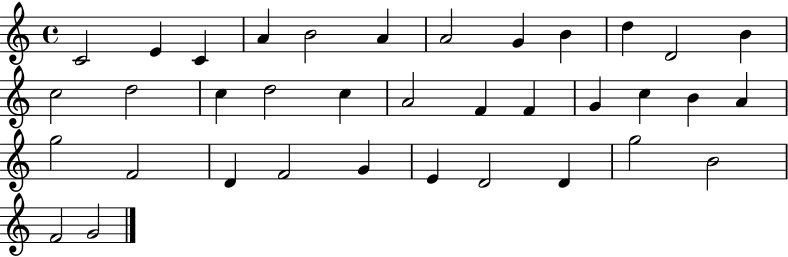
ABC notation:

X:1
T:
M:C
L:1/8
K:C
C4 E2 C2 | A2 B4 A2 | A4 G2 B2 | d2 D4 B2 |
c4 d4 | c2 d4 c2 | A4 F2 F2 | G2 c2 B2 A2 |
g4 F4 | D2 F4 G2 | E2 D4 D2 | g4 B4 |
F4 G4 |]